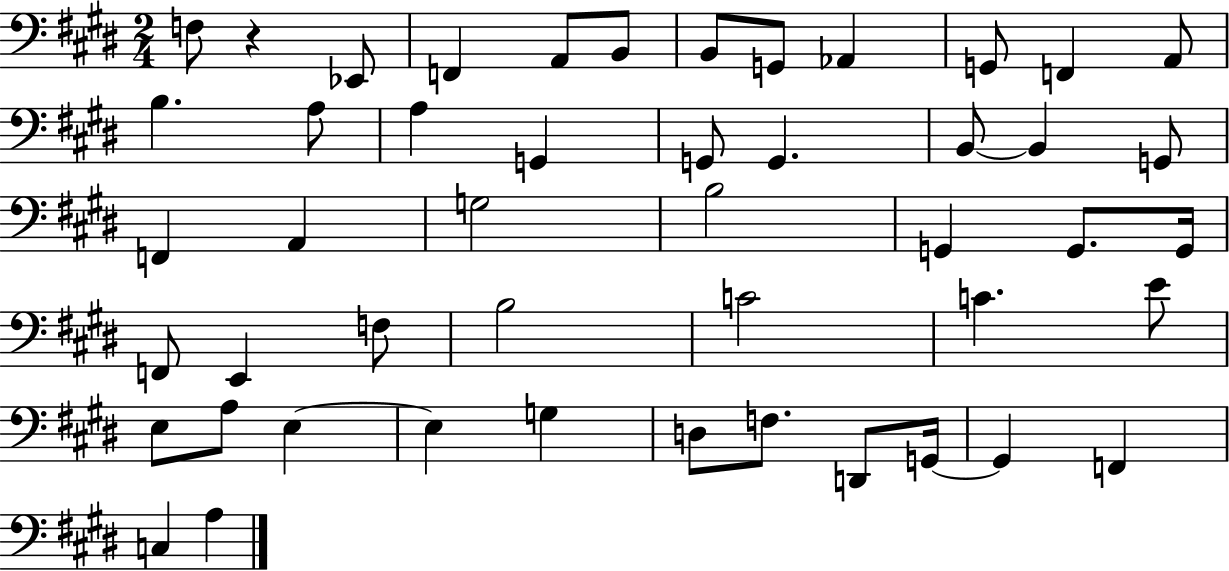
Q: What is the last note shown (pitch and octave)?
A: A3